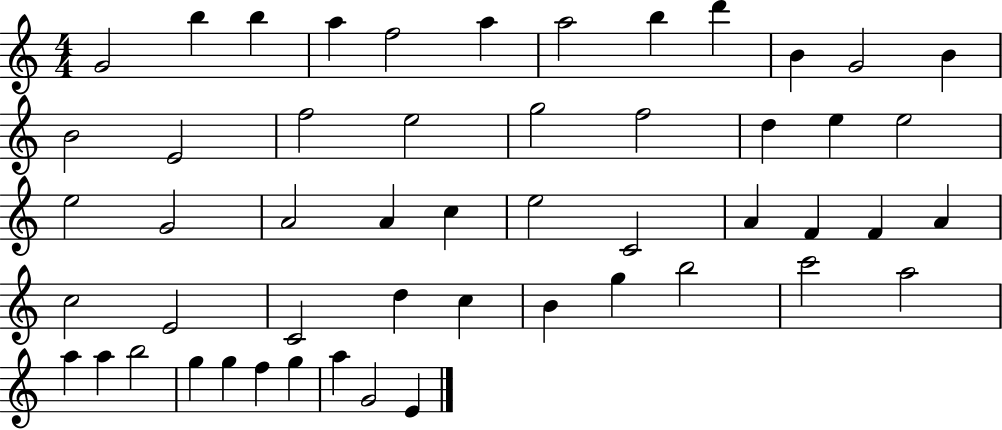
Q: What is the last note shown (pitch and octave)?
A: E4